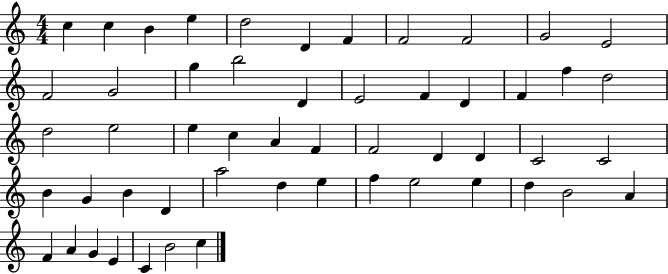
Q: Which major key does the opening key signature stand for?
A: C major